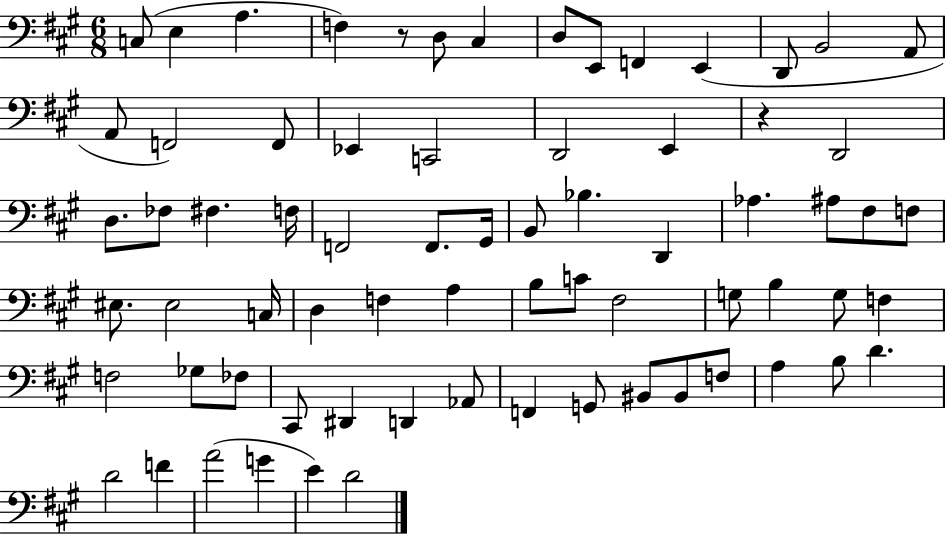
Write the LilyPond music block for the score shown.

{
  \clef bass
  \numericTimeSignature
  \time 6/8
  \key a \major
  c8( e4 a4. | f4) r8 d8 cis4 | d8 e,8 f,4 e,4( | d,8 b,2 a,8 | \break a,8 f,2) f,8 | ees,4 c,2 | d,2 e,4 | r4 d,2 | \break d8. fes8 fis4. f16 | f,2 f,8. gis,16 | b,8 bes4. d,4 | aes4. ais8 fis8 f8 | \break eis8. eis2 c16 | d4 f4 a4 | b8 c'8 fis2 | g8 b4 g8 f4 | \break f2 ges8 fes8 | cis,8 dis,4 d,4 aes,8 | f,4 g,8 bis,8 bis,8 f8 | a4 b8 d'4. | \break d'2 f'4 | a'2( g'4 | e'4) d'2 | \bar "|."
}